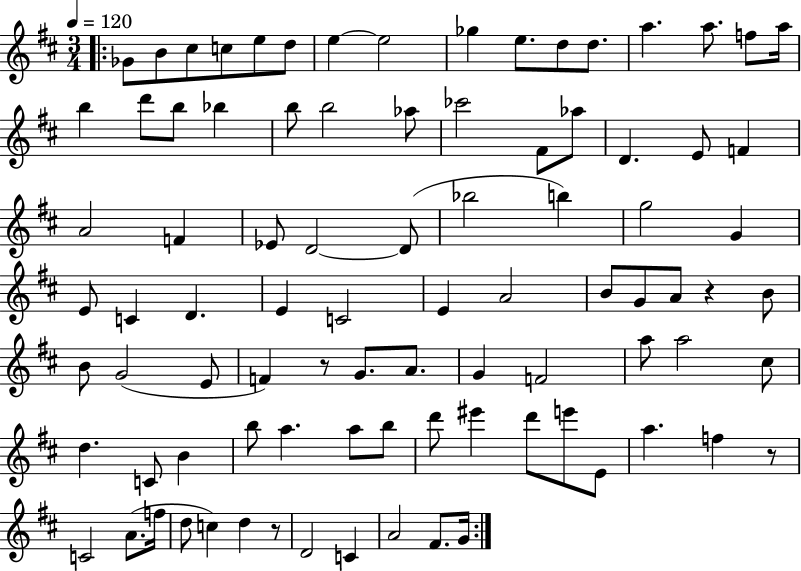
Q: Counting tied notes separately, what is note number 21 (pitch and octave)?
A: B5